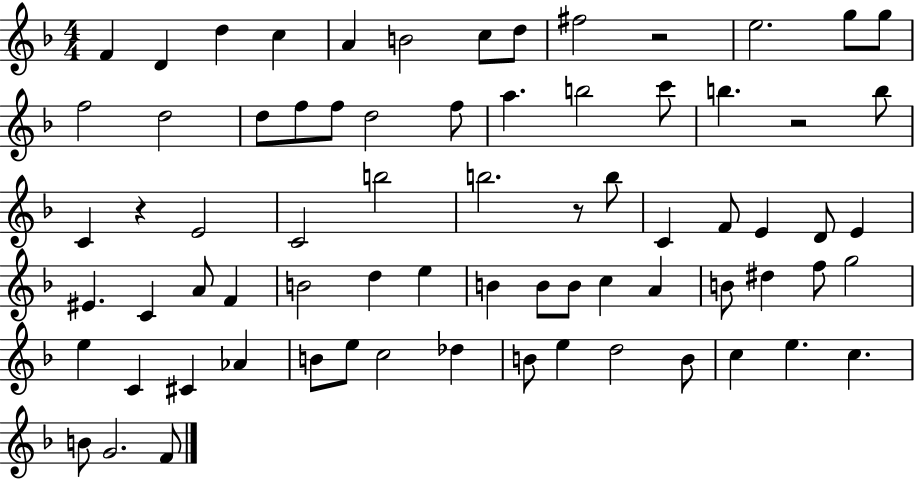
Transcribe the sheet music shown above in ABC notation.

X:1
T:
M:4/4
L:1/8
K:F
F2 D2 d2 c2 | A2 =B4 c d | ^f4 z4 | e6 g g |
f4 d4 | d f f d4 f | a3 =b4 c' | =b3 z4 =b |
C2 z2 E4 | C4 =b4 | =b6 z =b | C2 F E2 D E2 |
^E3 C2 A F2 | =B4 d2 e2 | =B2 =B =B c2 A2 | =B ^d2 f g4 |
e2 C2 ^C2 _A2 | =B e c4 _d2 | =B e2 d4 =B | c2 e3 c3 |
=B G6 F |]